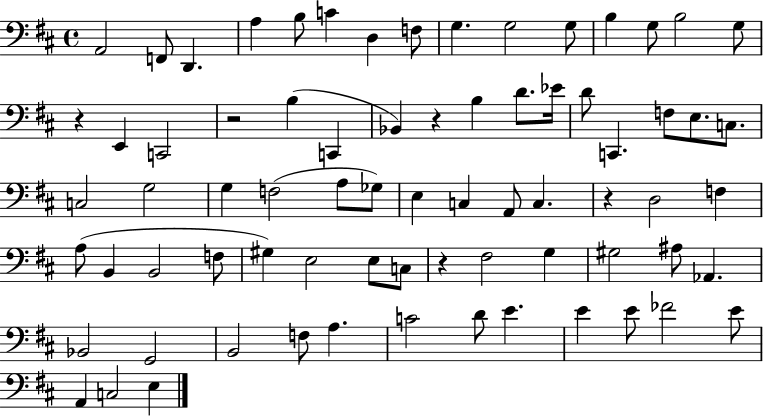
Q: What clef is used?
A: bass